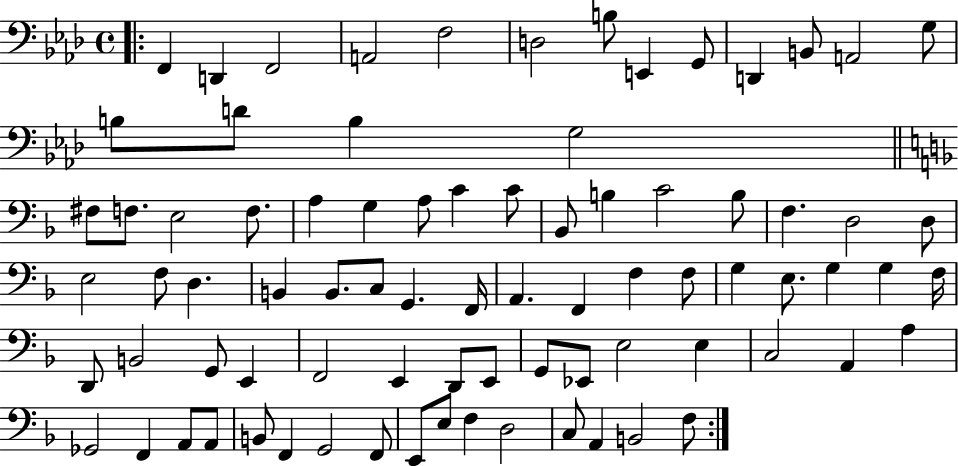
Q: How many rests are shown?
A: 0